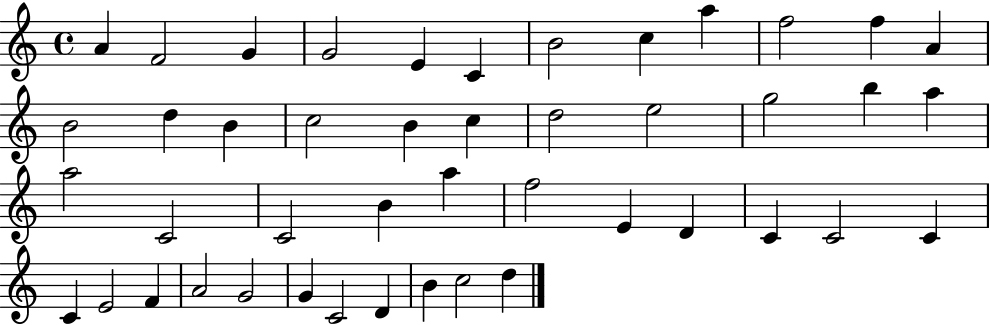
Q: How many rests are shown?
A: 0